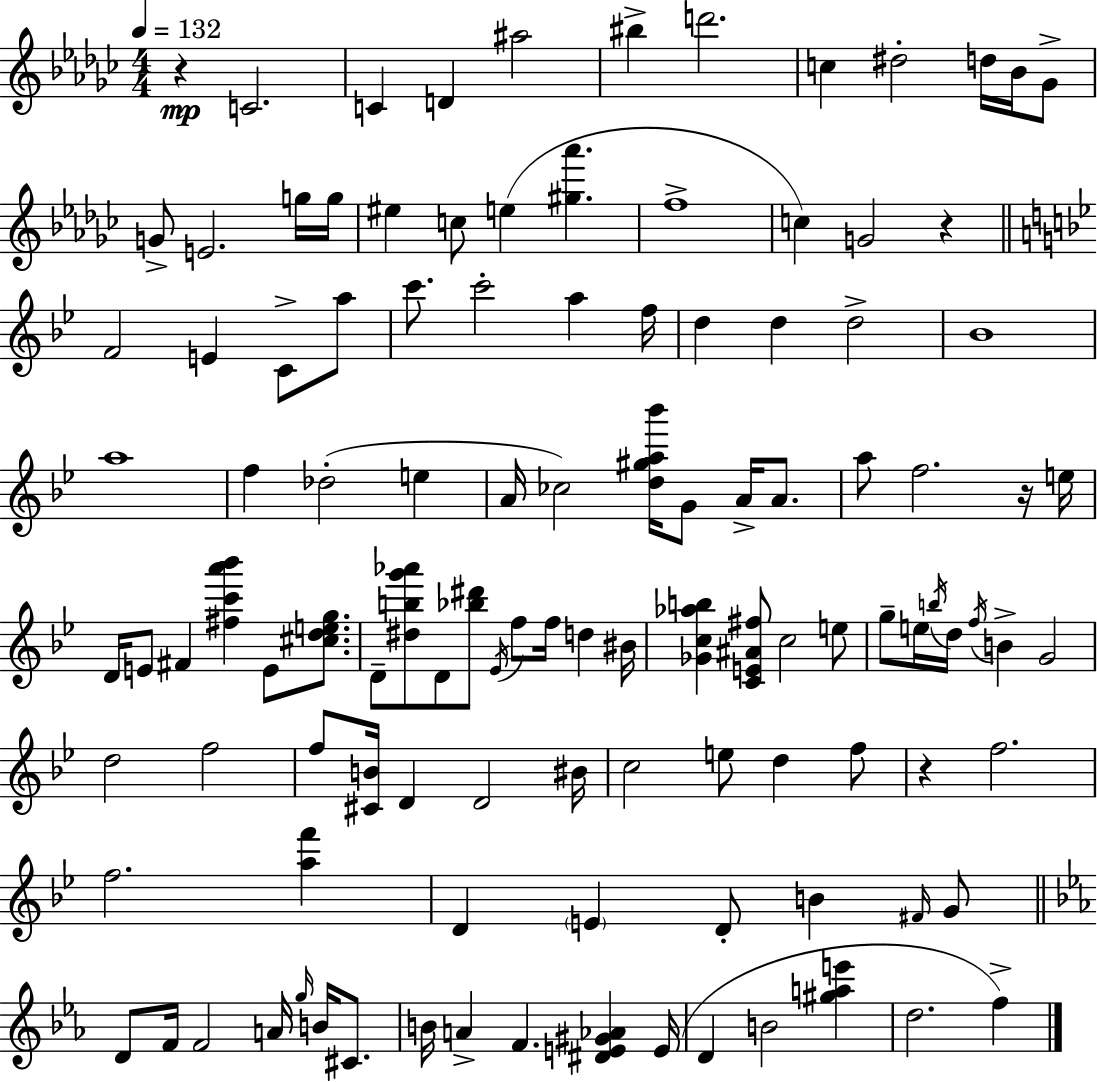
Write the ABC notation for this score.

X:1
T:
M:4/4
L:1/8
Q:1/4=132
K:Ebm
!mp!z2 =C6 | =C2 =D2 ^a4 | !accent!^b2 =d'6 | =c2 .^d4 =d/2 B/2 !accent!G |
!accent!=G =E6 =g/2 =g/2 | ^e2 =c (=e2 [^ga']3 | !accent!f8 | =c2) =G4 z2 ||
K:Gm
F4 =E2 !accent!C a | c'3/2 .c'4 a2 f/2 | d2 d2 !accent!d4 | B8 |
a8 | f2 (._d4 =e2 | A/2 _c4) [d^gab']/2 =G !accent!A/2 A3/2 | a f6 z/2 =e/2 |
D/2 =E ^F2 [^fc'a'b']2 =E [^cd=eg]3/2 | !tenuto!D [^d=bg'_a'] =D [_b^d'] {/E/2} f f/2 =d2 ^B/2 | [_Gc_a=b]2 [C=E^A^f] c4 =e | !tenuto!g =e/2 {/=b/2} d/2 {/f/2} !accent!=B2 G4 |
d4 f4 | f [^C=B]/2 D2 D4 ^B/2 | c4 =e d2 f | z2 f6 |
f6 [af']2 | D2 =E2 .D =B2 {^F/2} G ||
K:Eb
D F/2 F4 =A/2 {g/2} =B/2 ^C3/2 | =B/2 !accent!=A2 F3 [^D=E^G_A]2 (=E/2 | D2 =B4 [^g=a=e']2 | d6 !accent!f2) |]